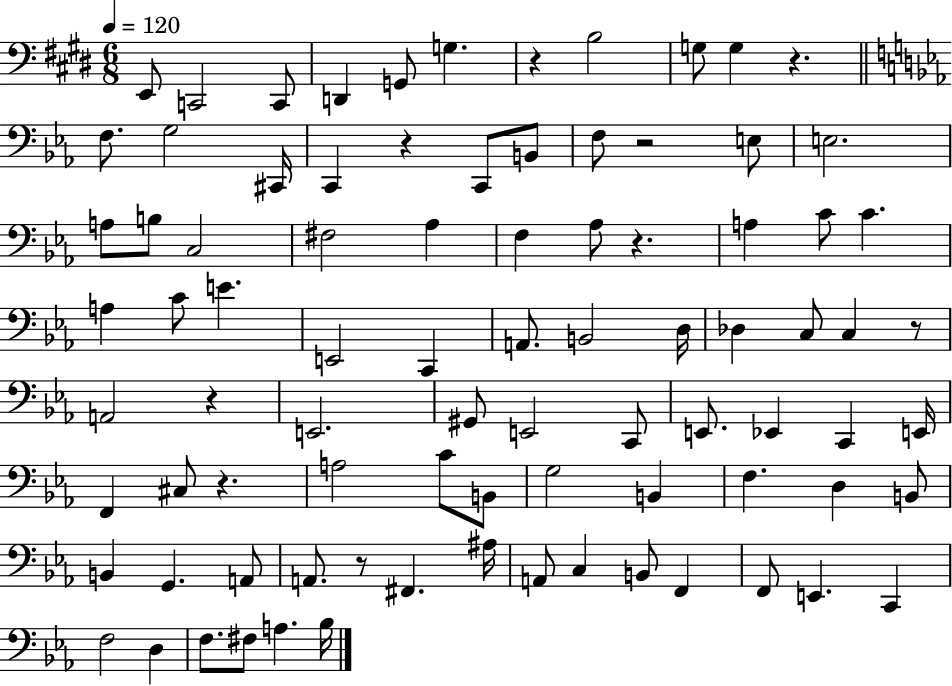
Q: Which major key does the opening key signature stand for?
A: E major